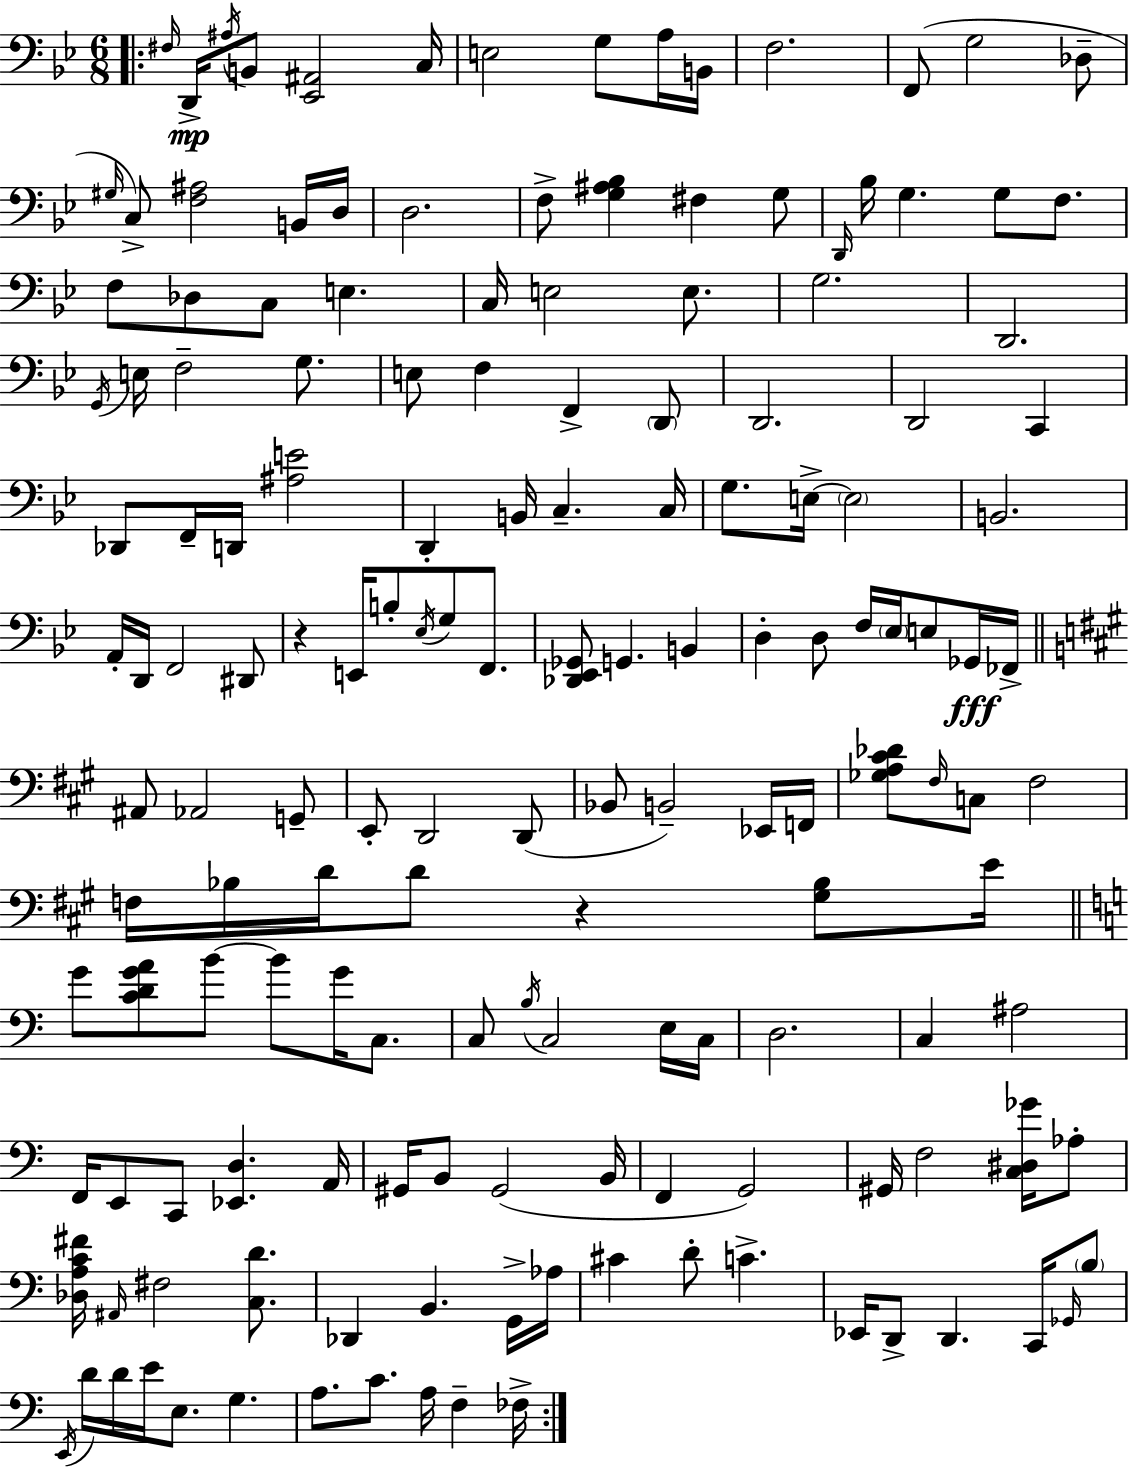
{
  \clef bass
  \numericTimeSignature
  \time 6/8
  \key g \minor
  \repeat volta 2 { \bar ".|:" \grace { fis16 }\mp d,16-> \acciaccatura { ais16 } b,8 <ees, ais,>2 c16 | e2 g8 a16 b,16 | f2. | f,8( g2 des8-- | \break \grace { gis16 } c8->) <f ais>2 b,16 d16 | d2. | f8-> <g ais bes>4 fis4 g8 | \grace { d,16 } bes16 g4. g8 f8. | \break f8 des8 c8 e4. | c16 e2 e8. | g2. | d,2. | \break \acciaccatura { g,16 } e16 f2-- g8. | e8 f4 f,4-> \parenthesize d,8 | d,2. | d,2 c,4 | \break des,8 f,16-- d,16 <ais e'>2 | d,4-. b,16 c4.-- c16 | g8. e16->~ \parenthesize e2 | b,2. | \break a,16-. d,16 f,2 dis,8 | r4 e,16 b8-. \acciaccatura { ees16 } g8 f,8. | <des, ees, ges,>8 g,4. b,4 | d4-. d8 f16 \parenthesize ees16 e8 ges,16\fff fes,16-> | \break \bar "||" \break \key a \major ais,8 aes,2 g,8-- | e,8-. d,2 d,8( | bes,8 b,2--) ees,16 f,16 | <ges a cis' des'>8 \grace { fis16 } c8 fis2 | \break f16 bes16 d'16 d'8 r4 <gis bes>8 e'16 | \bar "||" \break \key c \major g'8 <c' d' g' a'>8 b'8~ b'8 g'16 c8. | c8 \acciaccatura { b16 } c2 e16 c16 | d2. | c4 ais2 | \break f,16 e,8 c,8 <ees, d>4. a,16 | gis,16 b,8 gis,2( b,16 | f,4 g,2) | gis,16 f2 <c dis ges'>16 aes8-. | \break <des a c' fis'>16 \grace { ais,16 } fis2 <c d'>8. | des,4 b,4. g,16-> aes16 | cis'4 d'8-. c'4.-> | ees,16 d,8-> d,4. c,16 \grace { ges,16 } \parenthesize b8 | \break \acciaccatura { e,16 } d'16 d'16 e'16 e8. g4. | a8. c'8. a16 f4-- fes16-> | }
}